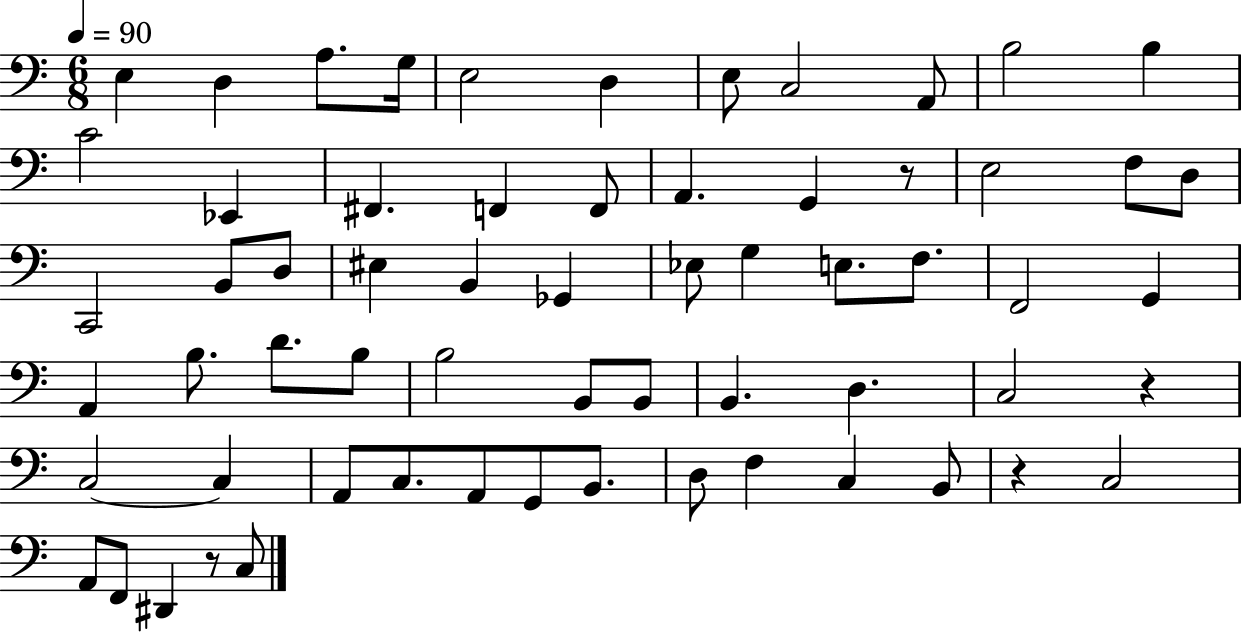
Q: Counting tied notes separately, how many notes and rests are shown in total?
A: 63